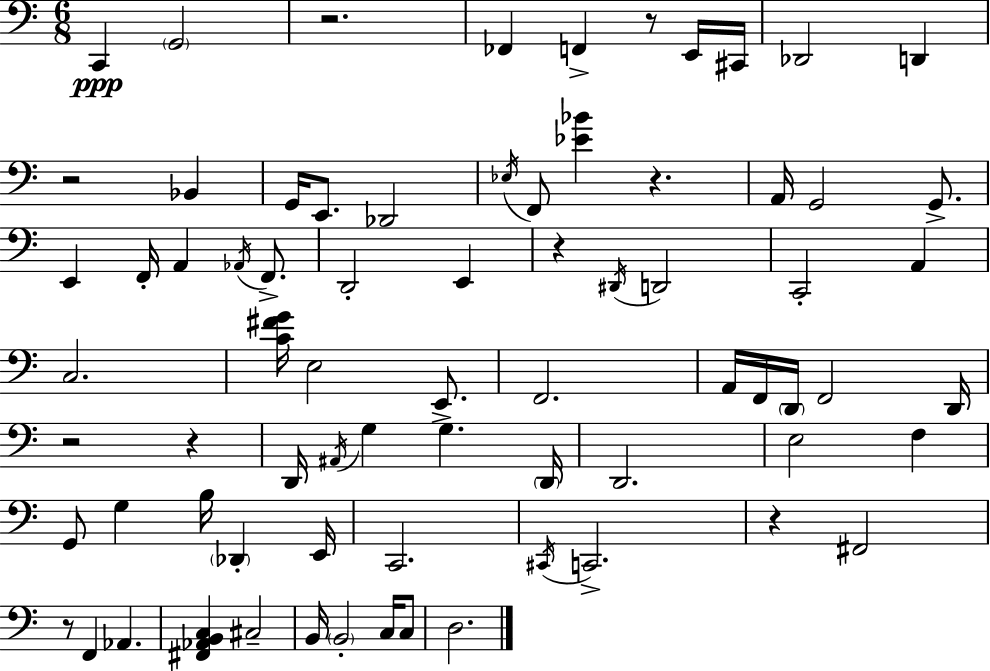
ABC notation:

X:1
T:
M:6/8
L:1/8
K:C clef=bass
!ppp!C,,2 G,,4 | z6 | _F,,2 !accent!=F,,2 z E,,/2 ^C,,/2 | _D,,4 =D,,2 |
z4 _B,,2 | G,,/2 E,,3/2 _D,,4 | {/_E,/2} F,, [_E_B]2 z3 | A,,/2 G,,4 !accent!G,,3/2 |
E,,2 .F,,/2 A,,2 {/_A,,/2} !accent!F,,3/2 | .D,,4 E,,2 | z2 {/^D,,/2} =D,,4 | .C,,4 A,,2 |
C,6 | [C^FG]/2 E,4 !accent!E,,3/2 | F,,6 | A,,/2 F,,/2 D,,/2 F,,4 D,,/2 |
z4 z2 | D,,/2 {/^A,,/2} G,2 G,3 D,,/2 | D,,6 | E,4 F,2 |
G,, G,2 B,/2 ._D,,2 E,,/2 | C,,6 | {/^C,,/2} !accent!=C,,6 | z2 ^F,,4 |
z F,,2 _A,,3 | [^F,,_A,,B,,C,]2 !tenuto!^C,4 | B,,/2 .B,,4 C,/2 C, | D,6 |]